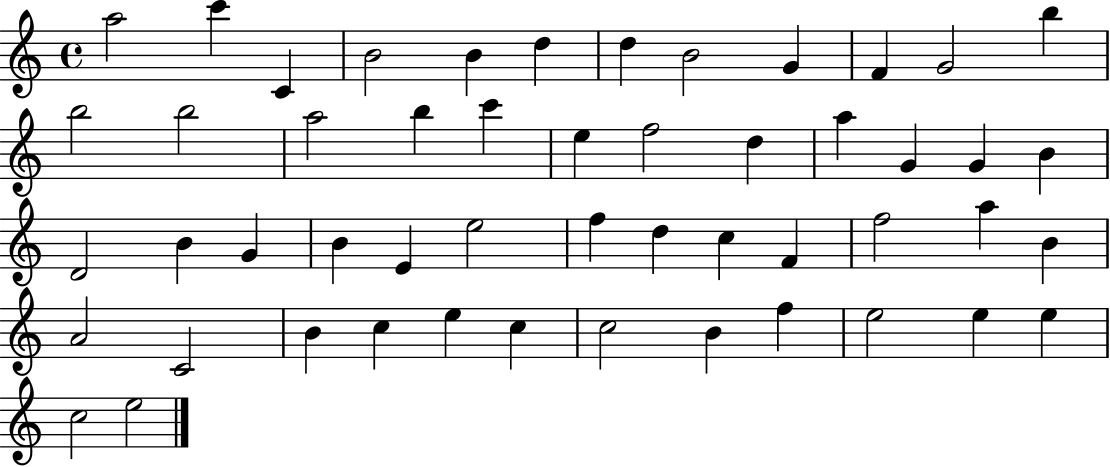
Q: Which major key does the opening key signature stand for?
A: C major